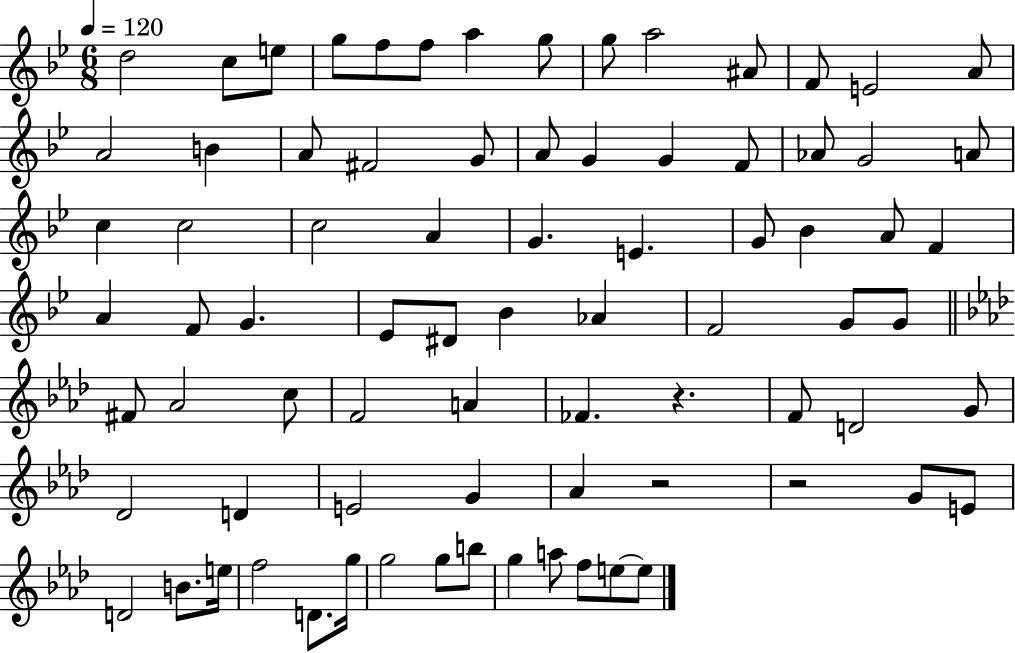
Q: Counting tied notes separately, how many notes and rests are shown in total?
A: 79